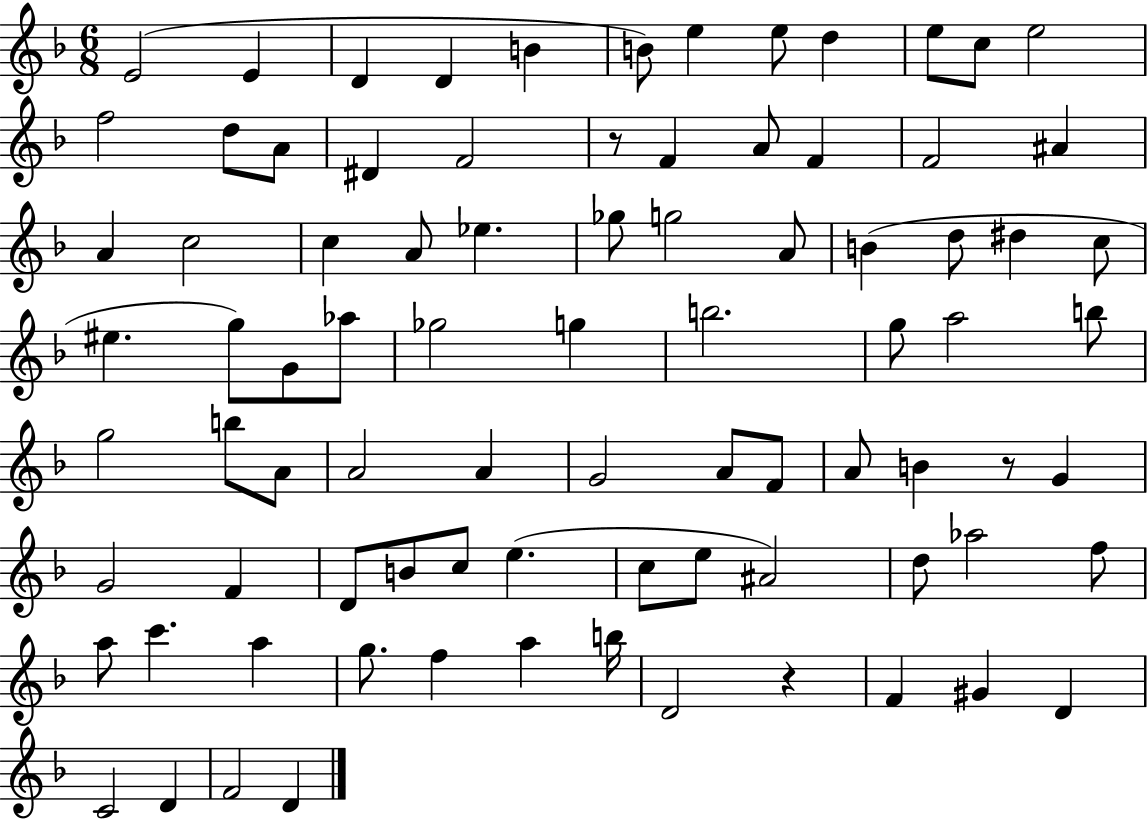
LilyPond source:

{
  \clef treble
  \numericTimeSignature
  \time 6/8
  \key f \major
  e'2( e'4 | d'4 d'4 b'4 | b'8) e''4 e''8 d''4 | e''8 c''8 e''2 | \break f''2 d''8 a'8 | dis'4 f'2 | r8 f'4 a'8 f'4 | f'2 ais'4 | \break a'4 c''2 | c''4 a'8 ees''4. | ges''8 g''2 a'8 | b'4( d''8 dis''4 c''8 | \break eis''4. g''8) g'8 aes''8 | ges''2 g''4 | b''2. | g''8 a''2 b''8 | \break g''2 b''8 a'8 | a'2 a'4 | g'2 a'8 f'8 | a'8 b'4 r8 g'4 | \break g'2 f'4 | d'8 b'8 c''8 e''4.( | c''8 e''8 ais'2) | d''8 aes''2 f''8 | \break a''8 c'''4. a''4 | g''8. f''4 a''4 b''16 | d'2 r4 | f'4 gis'4 d'4 | \break c'2 d'4 | f'2 d'4 | \bar "|."
}